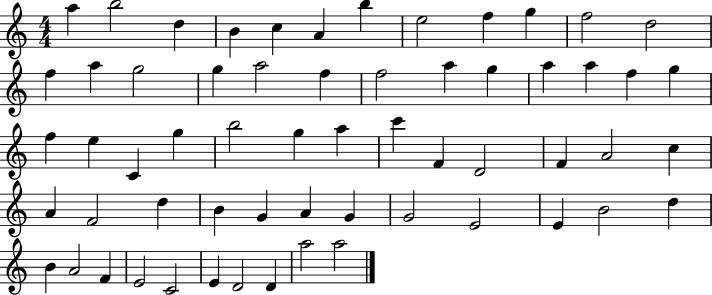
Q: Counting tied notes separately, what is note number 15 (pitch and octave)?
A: G5